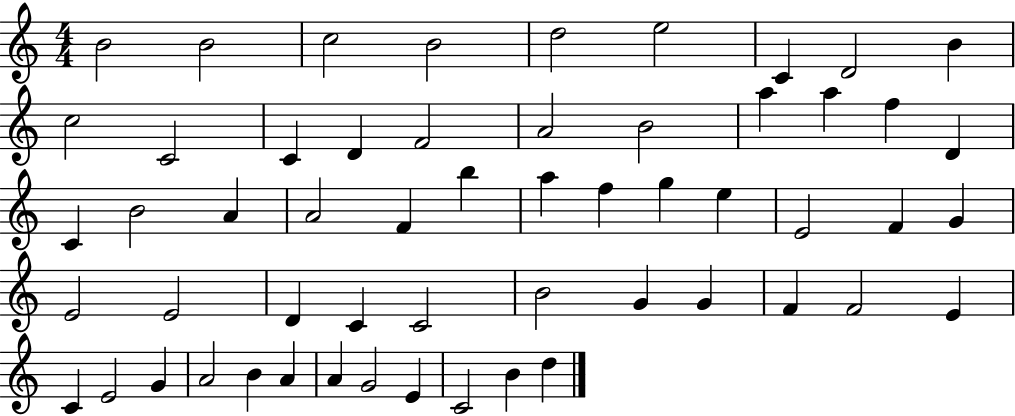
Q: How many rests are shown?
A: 0